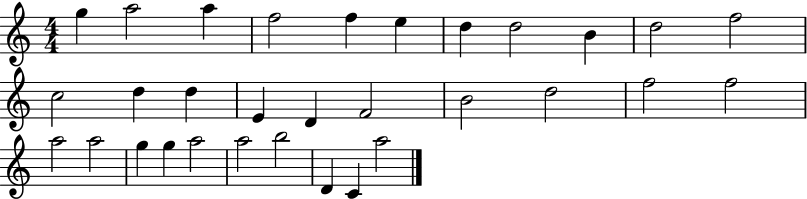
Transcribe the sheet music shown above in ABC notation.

X:1
T:
M:4/4
L:1/8
K:C
g2 a4 a2 | f4 f2 e2 | d2 d4 B2 | d4 f4 |
c4 d2 d2 | E2 D2 F4 | B4 d4 | f4 f4 |
a4 a4 | g2 g2 a4 | a4 b4 | D2 C2 a4 |]